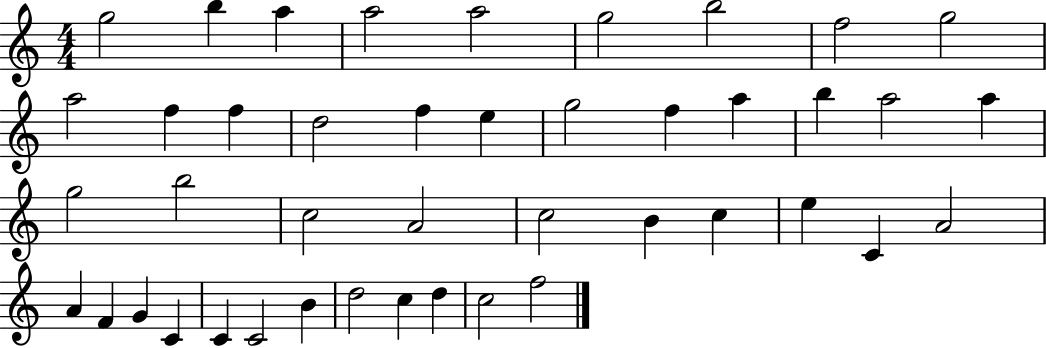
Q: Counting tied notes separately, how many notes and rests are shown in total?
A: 43